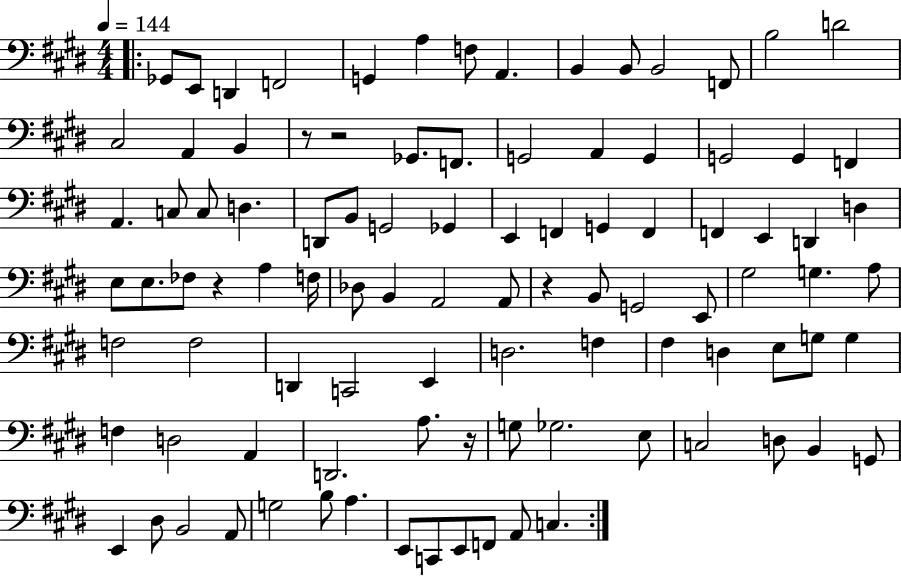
Gb2/e E2/e D2/q F2/h G2/q A3/q F3/e A2/q. B2/q B2/e B2/h F2/e B3/h D4/h C#3/h A2/q B2/q R/e R/h Gb2/e. F2/e. G2/h A2/q G2/q G2/h G2/q F2/q A2/q. C3/e C3/e D3/q. D2/e B2/e G2/h Gb2/q E2/q F2/q G2/q F2/q F2/q E2/q D2/q D3/q E3/e E3/e. Fb3/e R/q A3/q F3/s Db3/e B2/q A2/h A2/e R/q B2/e G2/h E2/e G#3/h G3/q. A3/e F3/h F3/h D2/q C2/h E2/q D3/h. F3/q F#3/q D3/q E3/e G3/e G3/q F3/q D3/h A2/q D2/h. A3/e. R/s G3/e Gb3/h. E3/e C3/h D3/e B2/q G2/e E2/q D#3/e B2/h A2/e G3/h B3/e A3/q. E2/e C2/e E2/e F2/e A2/e C3/q.